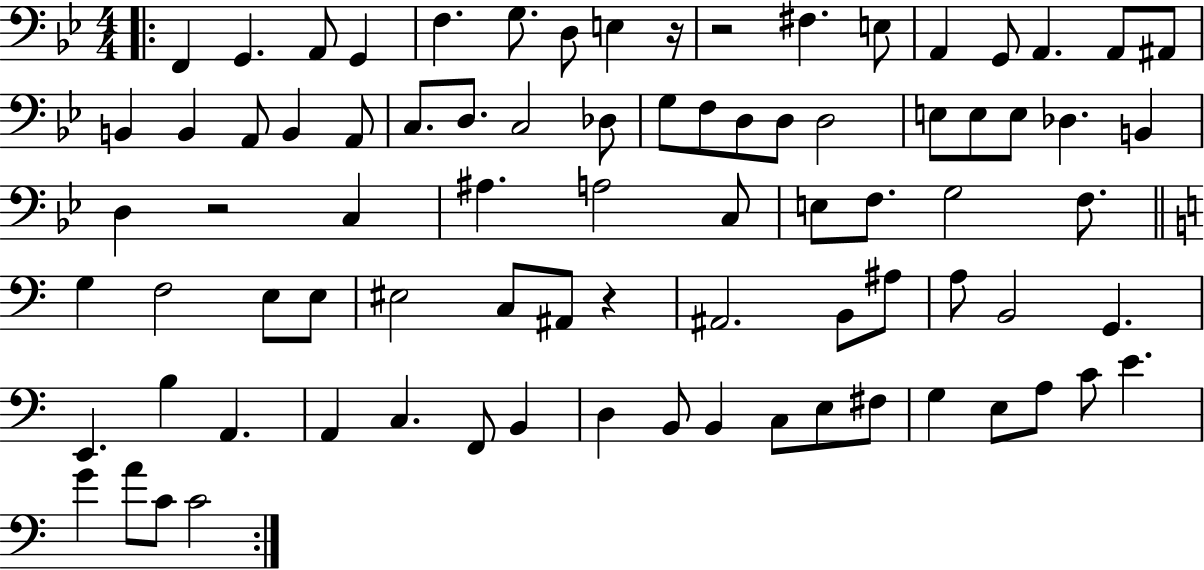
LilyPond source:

{
  \clef bass
  \numericTimeSignature
  \time 4/4
  \key bes \major
  \repeat volta 2 { \bar ".|:" f,4 g,4. a,8 g,4 | f4. g8. d8 e4 r16 | r2 fis4. e8 | a,4 g,8 a,4. a,8 ais,8 | \break b,4 b,4 a,8 b,4 a,8 | c8. d8. c2 des8 | g8 f8 d8 d8 d2 | e8 e8 e8 des4. b,4 | \break d4 r2 c4 | ais4. a2 c8 | e8 f8. g2 f8. | \bar "||" \break \key c \major g4 f2 e8 e8 | eis2 c8 ais,8 r4 | ais,2. b,8 ais8 | a8 b,2 g,4. | \break e,4. b4 a,4. | a,4 c4. f,8 b,4 | d4 b,8 b,4 c8 e8 fis8 | g4 e8 a8 c'8 e'4. | \break g'4 a'8 c'8 c'2 | }
}